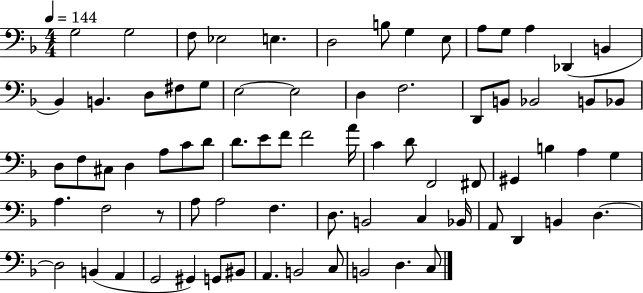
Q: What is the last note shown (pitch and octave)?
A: C3